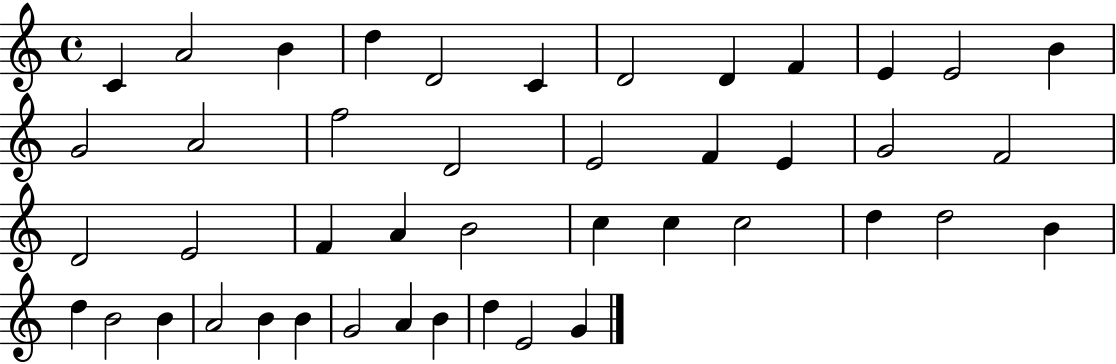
C4/q A4/h B4/q D5/q D4/h C4/q D4/h D4/q F4/q E4/q E4/h B4/q G4/h A4/h F5/h D4/h E4/h F4/q E4/q G4/h F4/h D4/h E4/h F4/q A4/q B4/h C5/q C5/q C5/h D5/q D5/h B4/q D5/q B4/h B4/q A4/h B4/q B4/q G4/h A4/q B4/q D5/q E4/h G4/q